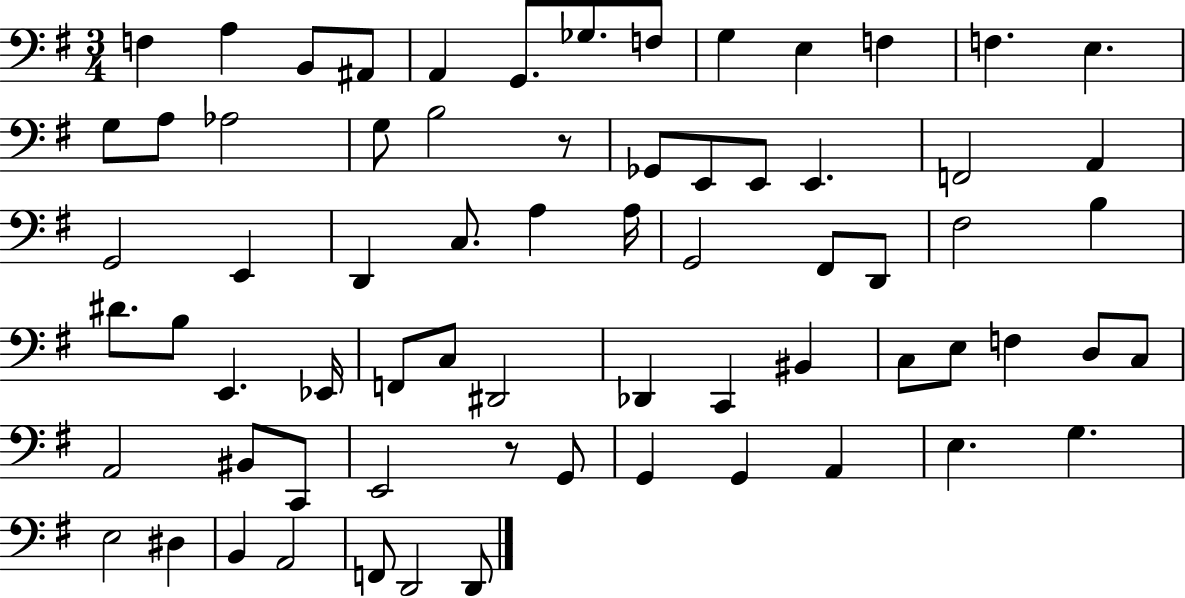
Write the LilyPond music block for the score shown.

{
  \clef bass
  \numericTimeSignature
  \time 3/4
  \key g \major
  f4 a4 b,8 ais,8 | a,4 g,8. ges8. f8 | g4 e4 f4 | f4. e4. | \break g8 a8 aes2 | g8 b2 r8 | ges,8 e,8 e,8 e,4. | f,2 a,4 | \break g,2 e,4 | d,4 c8. a4 a16 | g,2 fis,8 d,8 | fis2 b4 | \break dis'8. b8 e,4. ees,16 | f,8 c8 dis,2 | des,4 c,4 bis,4 | c8 e8 f4 d8 c8 | \break a,2 bis,8 c,8 | e,2 r8 g,8 | g,4 g,4 a,4 | e4. g4. | \break e2 dis4 | b,4 a,2 | f,8 d,2 d,8 | \bar "|."
}